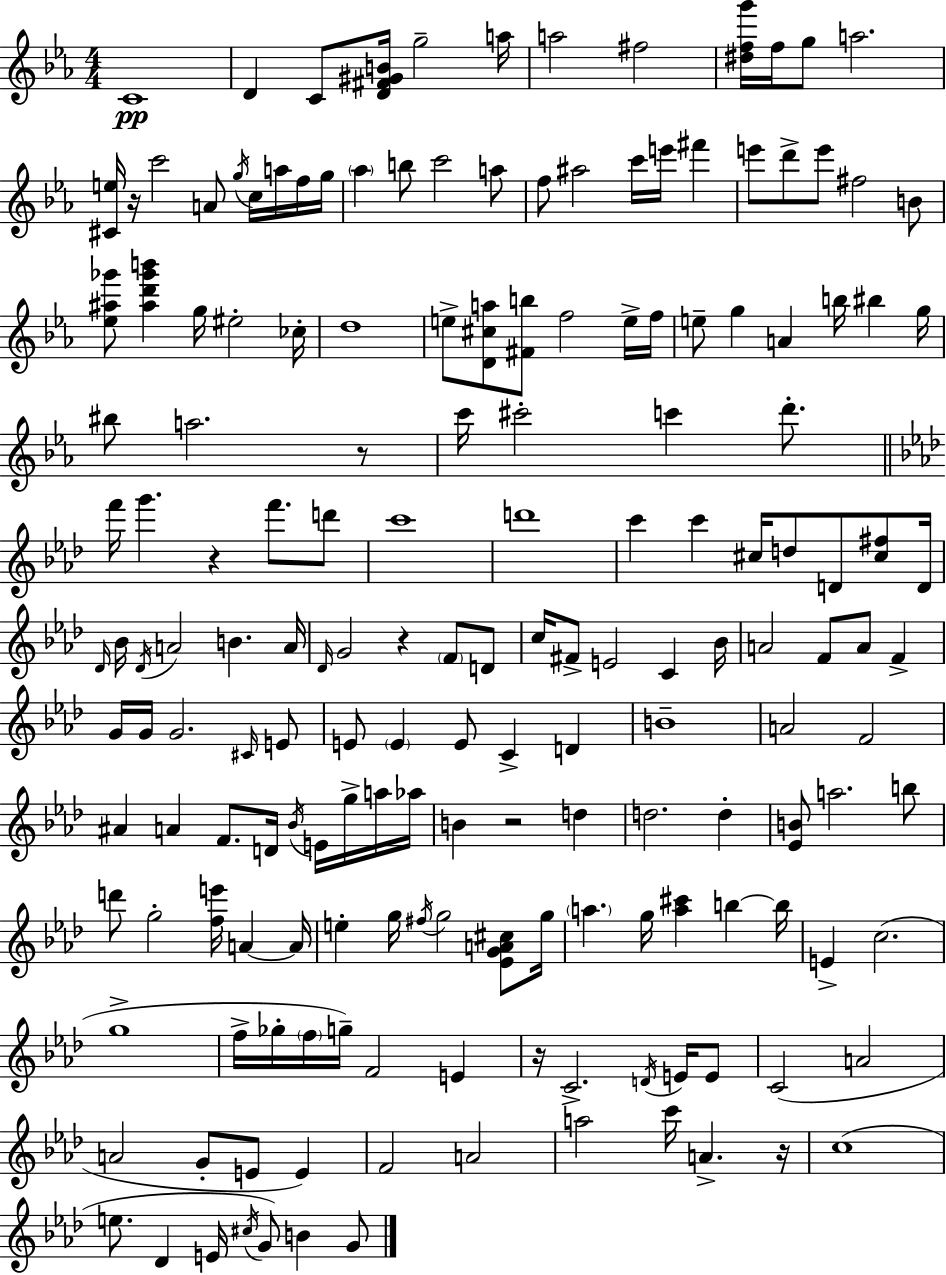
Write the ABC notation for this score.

X:1
T:
M:4/4
L:1/8
K:Eb
!pp!C8 | D2 C [D^F^G=B]/2 !tenuto!=g4 =a/2 | =a4 ^f4 | [^dfg']/2 f/2 g =a6 |
[^C=e]/2 z/2 =c'4 =A {/g/2} =c/2 =a/2 f/2 g/2 | a2 =b c'4 =a | f ^a4 c'/2 =e'/2 ^f'2 | =e' !accent!d' =e' ^f4 =B |
[e^a_g'] [^ad'_g'=b']2 =g/2 .^e4 ._c/2 | d8 | !accent!=e [D^c=a] [^F=b] =f4 !accent!=e/2 =f/2 | !tenuto!=e g2 =A2 =b/2 ^b2 g/2 |
^b =a6 z | c'/2 .^c'4 =c'2 .d'3/2 ||
K:Fm
f'/2 g'3 z2 f'3/2 =d' | c'8 | =d'8 | c'2 c'2 ^c/2 =d =D [^c^f] =D/2 |
{D/2} B/2 {/D/2} =A4 =B3 =A/2 | {D/2} G4 z2 F =D | c/2 !accent!^F =E4 C2 B/2 | =A4 F =A !accent!F2 |
G/2 G/2 G6 {^C/2} =E | =E =E2 =E !accent!C2 =D2 | !tenuto!=B8 | =A4 F4 |
^A2 =A2 F3/2 =D/2 {/B/2} =E/2 !accent!g/2 =a/2 _a/2 | =B2 z4 =d2 | =d6 .=d2 | [E=B] =a6 =b |
=d' .g4 [f=e']/2 =A2- =A/2 | .=e2 g/2 {/^f/2} g4 [_EG=A^c] g/2 | =a3 g/2 [=a^c']2 =b2- =b/2 | !accent!=E2 (c6 |
!accent!g8 | !accent!f/2 ._g/2 f/2 !tenuto!=g/2) F4 =E2 | z/2 !accent!C6 {/=D/2} =E/2 =E | (C4 =A4 |
=A4 .G =E =E2) | F4 =A4 | =a4 c'/2 !accent!=A3 z/2 | (c8 |
=e3/2 D2 =E/2 {/^c/2} G) =B2 G |]